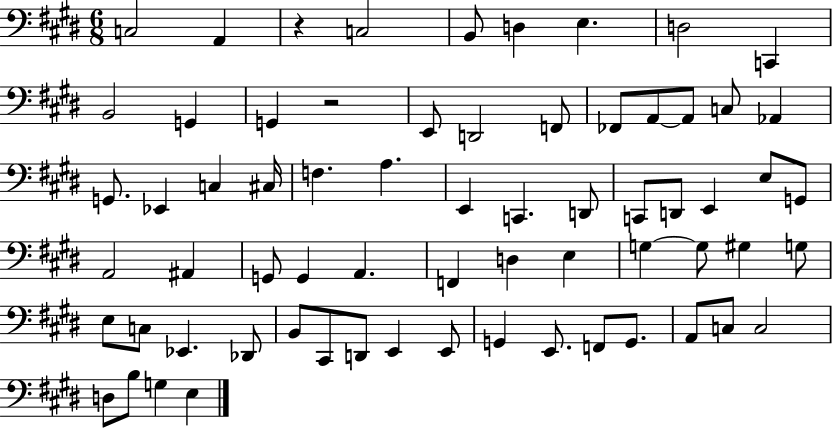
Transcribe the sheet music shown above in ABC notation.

X:1
T:
M:6/8
L:1/8
K:E clef=bass
=C,4 A,,2 | z2 =C,4 | B,, =D,2 E,3 | =D,4 =C,,2 |
B,,4 =G,,2 | =G,,2 z4 | E,, =D,,4 =F,, | _F,, A,,- A,, =C, _A,,2 |
=G,,3/2 _E,,2 =C,2 ^C,/2 | =F,3 A,3 | E,,2 =C,,3 =D,, | =C,, =D,, E,,2 E, =G,, |
A,,4 ^A,,2 | =G,, =G,,2 A,,3 | =F,,2 =D,2 E,2 | =G,2- =G, ^G,2 =G, |
E, =C, _E,,3 _D,, | B,, C,, =D,, E,,2 E,, | =G,,2 E,,3/2 =F,, =G,,3/2 | A,, =C, =C,4 |
=D, B, =G,2 E,2 |]